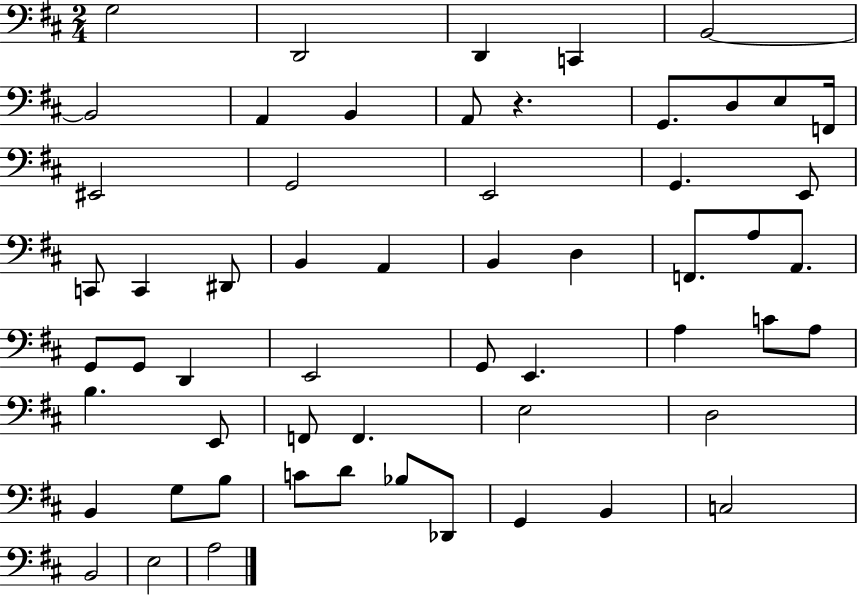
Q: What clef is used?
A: bass